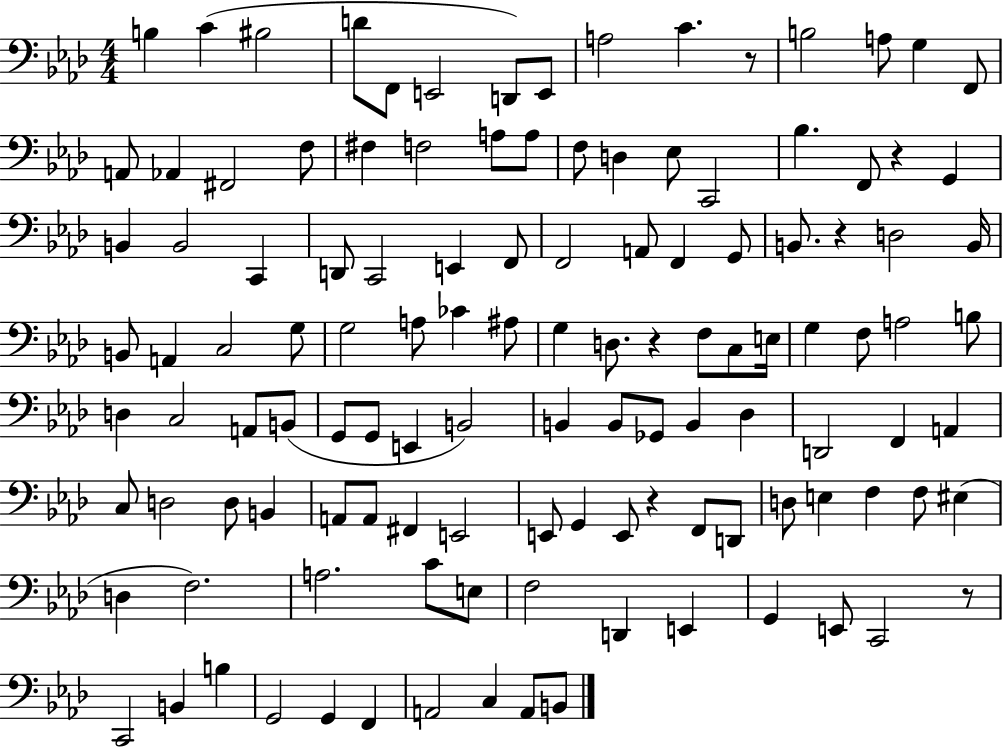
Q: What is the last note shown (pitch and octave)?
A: B2